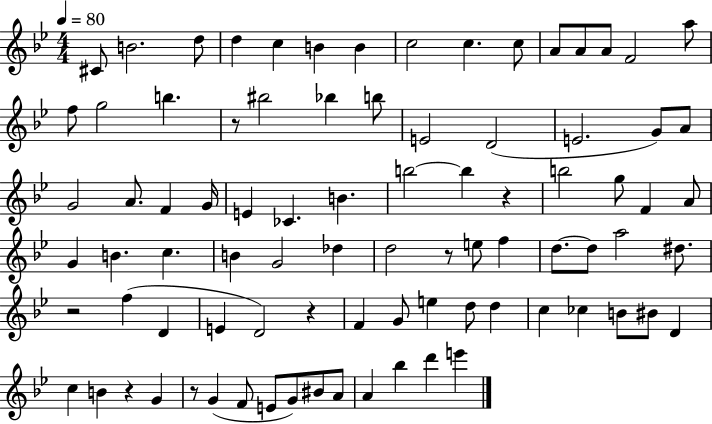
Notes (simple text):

C#4/e B4/h. D5/e D5/q C5/q B4/q B4/q C5/h C5/q. C5/e A4/e A4/e A4/e F4/h A5/e F5/e G5/h B5/q. R/e B#5/h Bb5/q B5/e E4/h D4/h E4/h. G4/e A4/e G4/h A4/e. F4/q G4/s E4/q Cb4/q. B4/q. B5/h B5/q R/q B5/h G5/e F4/q A4/e G4/q B4/q. C5/q. B4/q G4/h Db5/q D5/h R/e E5/e F5/q D5/e. D5/e A5/h D#5/e. R/h F5/q D4/q E4/q D4/h R/q F4/q G4/e E5/q D5/e D5/q C5/q Cb5/q B4/e B#4/e D4/q C5/q B4/q R/q G4/q R/e G4/q F4/e E4/e G4/e B#4/e A4/e A4/q Bb5/q D6/q E6/q